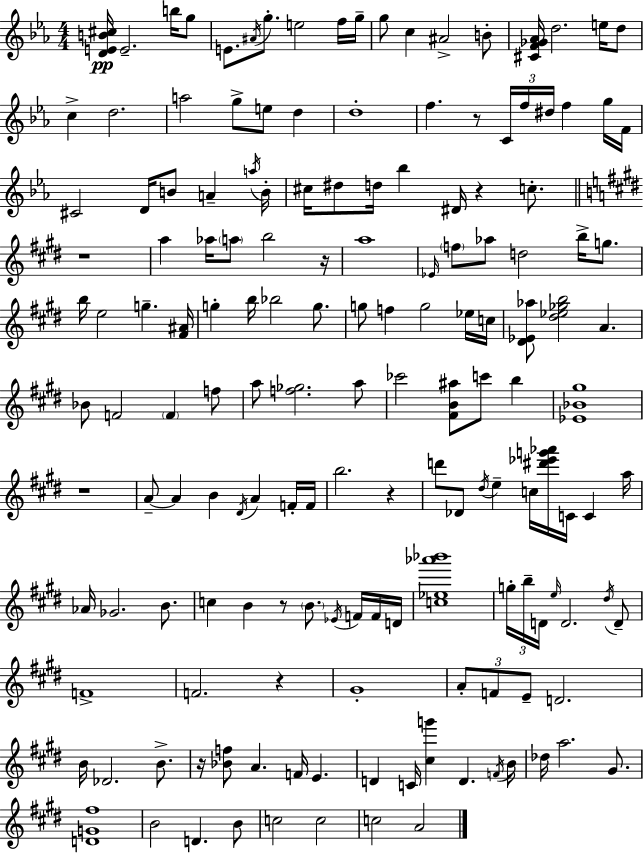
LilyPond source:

{
  \clef treble
  \numericTimeSignature
  \time 4/4
  \key ees \major
  <d' e' b' cis''>16\pp e'2.-- b''16 g''8 | e'8. \acciaccatura { ais'16 } g''8.-. e''2 f''16 g''16-- | g''8 c''4 ais'2-> b'8-. | <cis' f' ges' aes'>16 d''2. e''16 d''8 | \break c''4-> d''2. | a''2 g''8-> e''8 d''4 | d''1-. | f''4. r8 \tuplet 3/2 { c'16 f''16 dis''16 } f''4 g''16 f'16 | \break cis'2 d'16 b'8 a'4-- \acciaccatura { a''16 } b'16-. | cis''16 dis''8 d''16 bes''4 dis'16 r4 c''8.-. | \bar "||" \break \key e \major r1 | a''4 aes''16 \parenthesize a''8 b''2 r16 | a''1 | \grace { ees'16 } \parenthesize f''8 aes''8 d''2 b''16-> g''8. | \break b''16 e''2 g''4.-- <fis' ais'>16 | g''4-. b''16 bes''2 g''8. | g''8 f''4 g''2 ees''16 c''16 | <dis' ees' aes''>8 <dis'' ees'' ges'' b''>2 a'4. | \break bes'8 f'2 \parenthesize f'4 f''8 | a''8 <f'' ges''>2. a''8 | ces'''2 <fis' b' ais''>8 c'''8 b''4 | <ees' bes' gis''>1 | \break r1 | a'8--~ a'4 b'4 \acciaccatura { dis'16 } a'4 f'16-. f'16 | b''2. r4 | d'''8 des'8 \acciaccatura { dis''16 } e''4-- c''16 <dis''' ees''' g''' aes'''>16 c'16 c'4 a''16 | \break aes'16 ges'2. b'8. | c''4 b'4 r8 \parenthesize b'8. \acciaccatura { ees'16 } f'16 f'16 d'16 | <c'' ees'' aes''' bes'''>1 | \tuplet 3/2 { g''16-. b''16-- d'16 } \grace { e''16 } d'2. \acciaccatura { dis''16 } d'8-- | \break f'1-> | f'2. r4 | gis'1-. | \tuplet 3/2 { a'8-. f'8 e'8-- } d'2. | \break b'16 des'2. b'8.-> | r16 <bes' f''>8 a'4. f'16 e'4. | d'4 c'16 <cis'' g'''>4 d'4. \acciaccatura { f'16 } b'16 | des''16 a''2. gis'8. | \break <d' g' fis''>1 | b'2 d'4. b'8 | c''2 c''2 | c''2 a'2 | \break \bar "|."
}